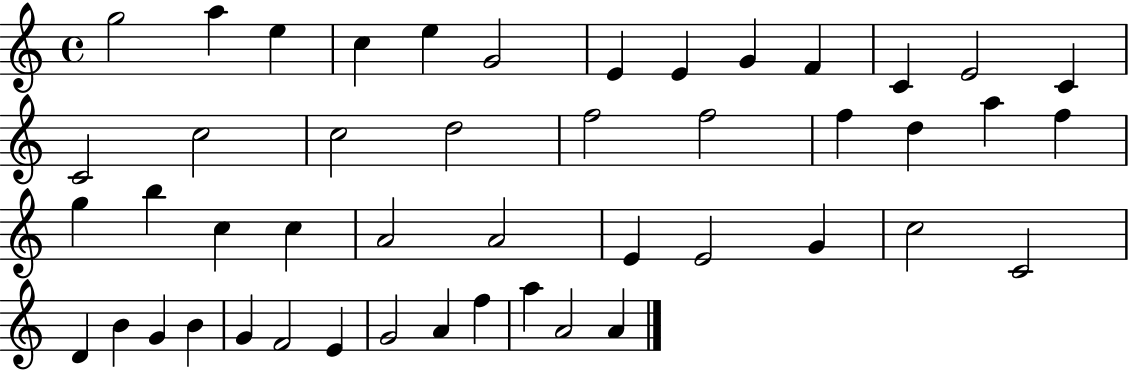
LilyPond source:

{
  \clef treble
  \time 4/4
  \defaultTimeSignature
  \key c \major
  g''2 a''4 e''4 | c''4 e''4 g'2 | e'4 e'4 g'4 f'4 | c'4 e'2 c'4 | \break c'2 c''2 | c''2 d''2 | f''2 f''2 | f''4 d''4 a''4 f''4 | \break g''4 b''4 c''4 c''4 | a'2 a'2 | e'4 e'2 g'4 | c''2 c'2 | \break d'4 b'4 g'4 b'4 | g'4 f'2 e'4 | g'2 a'4 f''4 | a''4 a'2 a'4 | \break \bar "|."
}